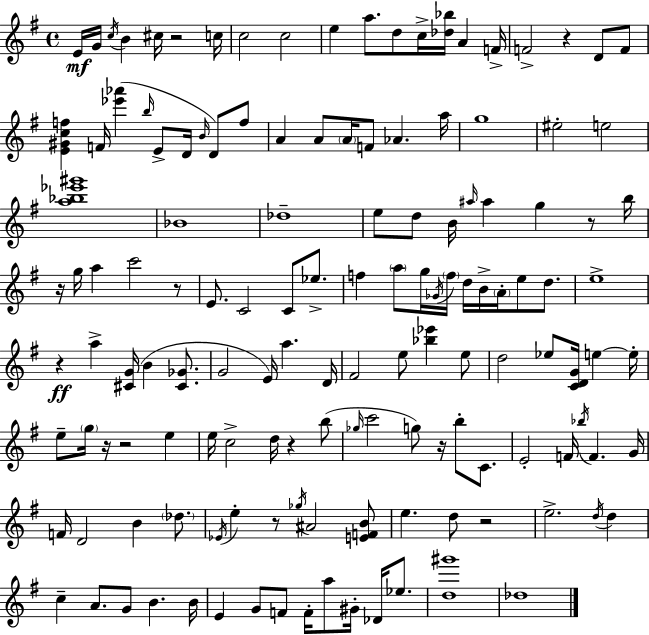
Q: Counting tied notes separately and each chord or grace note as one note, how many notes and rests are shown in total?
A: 139